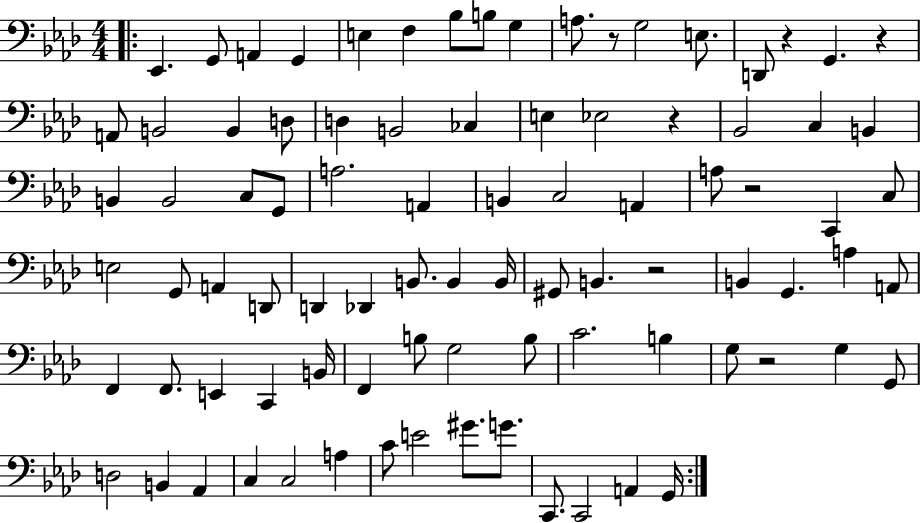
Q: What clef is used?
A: bass